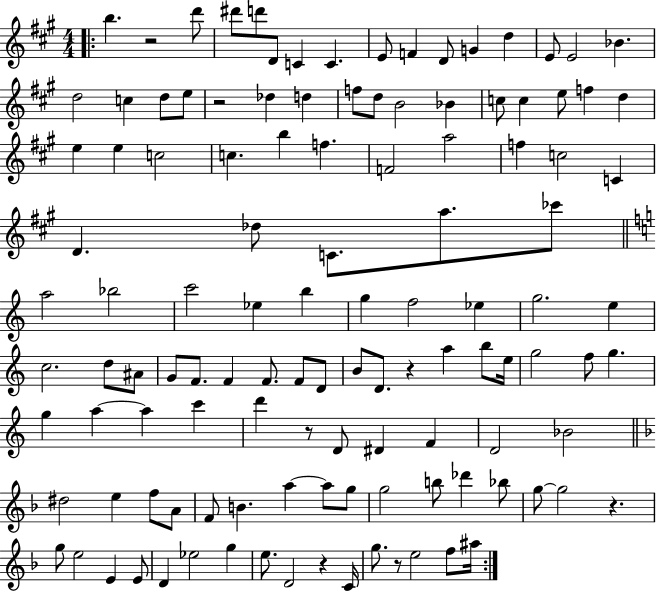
B5/q. R/h D6/e D#6/e D6/e D4/e C4/q C4/q. E4/e F4/q D4/e G4/q D5/q E4/e E4/h Bb4/q. D5/h C5/q D5/e E5/e R/h Db5/q D5/q F5/e D5/e B4/h Bb4/q C5/e C5/q E5/e F5/q D5/q E5/q E5/q C5/h C5/q. B5/q F5/q. F4/h A5/h F5/q C5/h C4/q D4/q. Db5/e C4/e. A5/e. Cb6/e A5/h Bb5/h C6/h Eb5/q B5/q G5/q F5/h Eb5/q G5/h. E5/q C5/h. D5/e A#4/e G4/e F4/e. F4/q F4/e. F4/e D4/e B4/e D4/e. R/q A5/q B5/e E5/s G5/h F5/e G5/q. G5/q A5/q A5/q C6/q D6/q R/e D4/e D#4/q F4/q D4/h Bb4/h D#5/h E5/q F5/e A4/e F4/e B4/q. A5/q A5/e G5/e G5/h B5/e Db6/q Bb5/e G5/e G5/h R/q. G5/e E5/h E4/q E4/e D4/q Eb5/h G5/q E5/e. D4/h R/q C4/s G5/e. R/e E5/h F5/e A#5/s